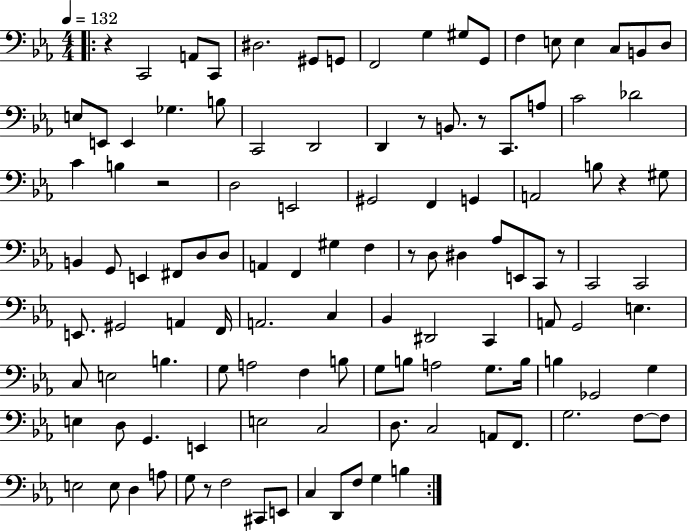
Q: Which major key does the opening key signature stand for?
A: Eb major